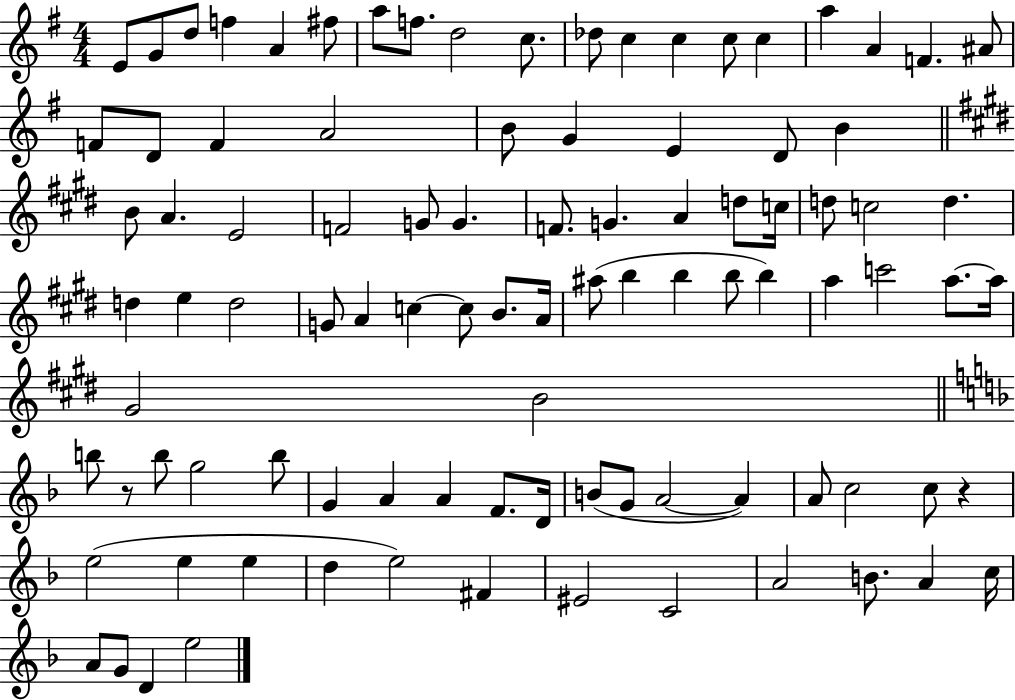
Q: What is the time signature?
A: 4/4